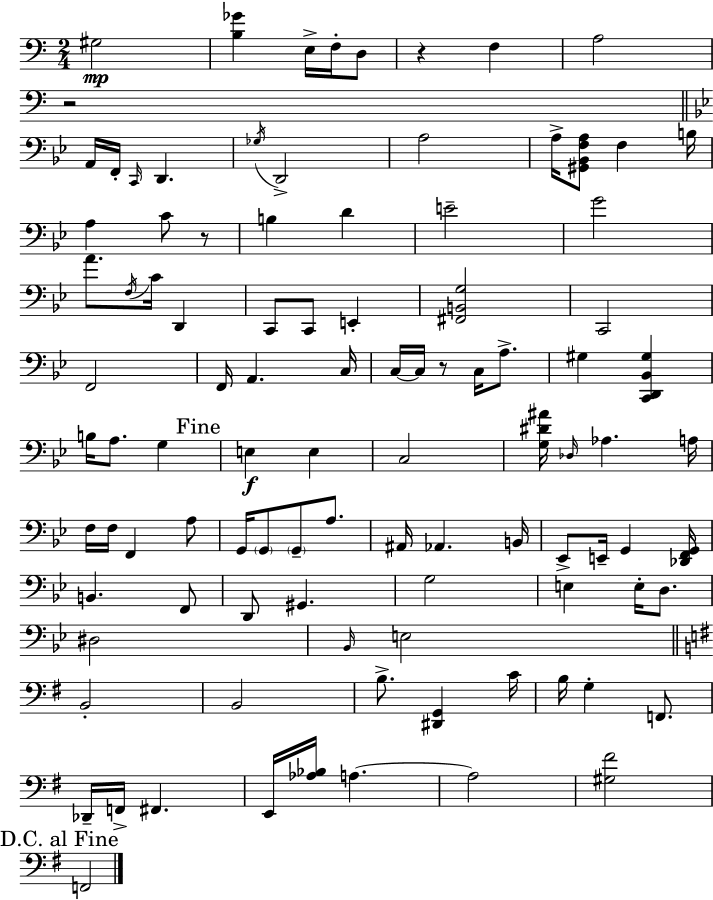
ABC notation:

X:1
T:
M:2/4
L:1/8
K:C clef=bass
!mp!^G,4 | [B,_G]2 !accent!E,/2 .F,/2 D, | z2 F,2 | A,4 |
z4 ||
K:Bb clef=bass
A,,/2 .F,,/2 {C,,/2} D,,3 | {/_G,/2} !accent!D,,4 | A,4 | !accent!A,/2 [^G,,B,,F,A,] F,2 =B,/2 |
A,2 C z | =B,2 D2 | !tenuto!=E4 | G4 |
A3/2 {/F,/2} C/2 D,,2 | C,, C,, .=E,,2 | [^F,,=B,,G,]4 | C,,4 |
F,,4 | F,,/2 A,,3 C,/2 | C,/2- C,/2 z C,/2 !accent!A,3/2 | ^G,2 [C,,D,,B,,^G,]2 |
=B,/2 A,3/2 G,2 "^Fine"| !f!=E,2 =E,2 | C,4 | [G,^D^A]/2 {_D,/2} _A,3 =A,/2 |
F,/2 F,/2 F,,2 A, | G,,/2 G,, !tenuto!G,, A,3/2 | ^A,,/2 _A,,3 =B,,/2 | !accent!E,, !tenuto!=E,,/2 G,,2 [_D,,F,,G,,]/2 |
=B,,3 F,, | D,, ^G,,3 | G,4 | =E,2 .=E,/2 D,3/2 |
^D,4 | {B,,/2} =E,4 ||
K:G clef=bass
.B,,4 | B,,4 | !accent!B,3/2 [^D,,G,,]2 C/2 | B,/2 .G,2 =F,,3/2 |
!tenuto!_D,,/2 !accent!=F,,/2 ^F,,3 | E,,/2 [_A,_B,]/2 =A,3- | A,4 | [^G,F]4 |
=F,,4 "^D.C. al Fine"|]